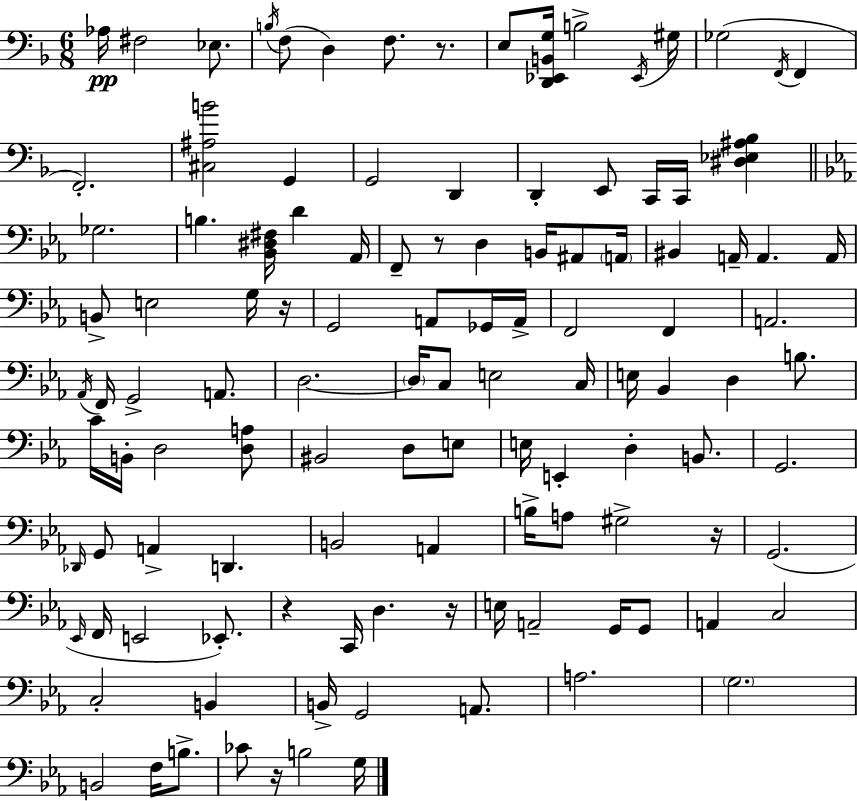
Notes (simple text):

Ab3/s F#3/h Eb3/e. {B3/s} F3/e D3/q F3/e. R/e. E3/e [D2,Eb2,B2,G3]/s B3/h {Eb2/s} G#3/s Gb3/h {F2/s} F2/q F2/h. [C#3,A#3,B4]/h G2/q G2/h D2/q D2/q E2/e C2/s C2/s [D#3,Eb3,A#3,Bb3]/q Gb3/h. B3/q. [Bb2,D#3,F#3]/s D4/q Ab2/s F2/e R/e D3/q B2/s A#2/e A2/s B#2/q A2/s A2/q. A2/s B2/e E3/h G3/s R/s G2/h A2/e Gb2/s A2/s F2/h F2/q A2/h. {Ab2/s} F2/s G2/h A2/e. D3/h. D3/s C3/e E3/h C3/s E3/s Bb2/q D3/q B3/e. C4/s B2/s D3/h [D3,A3]/e B#2/h D3/e E3/e E3/s E2/q D3/q B2/e. G2/h. {Db2/s} G2/e A2/q D2/q. B2/h A2/q B3/s A3/e G#3/h R/s G2/h. {Eb2/s} F2/s E2/h Eb2/e. R/q C2/s D3/q. R/s E3/s A2/h G2/s G2/e A2/q C3/h C3/h B2/q B2/s G2/h A2/e. A3/h. G3/h. B2/h F3/s B3/e. Cb4/e R/s B3/h G3/s